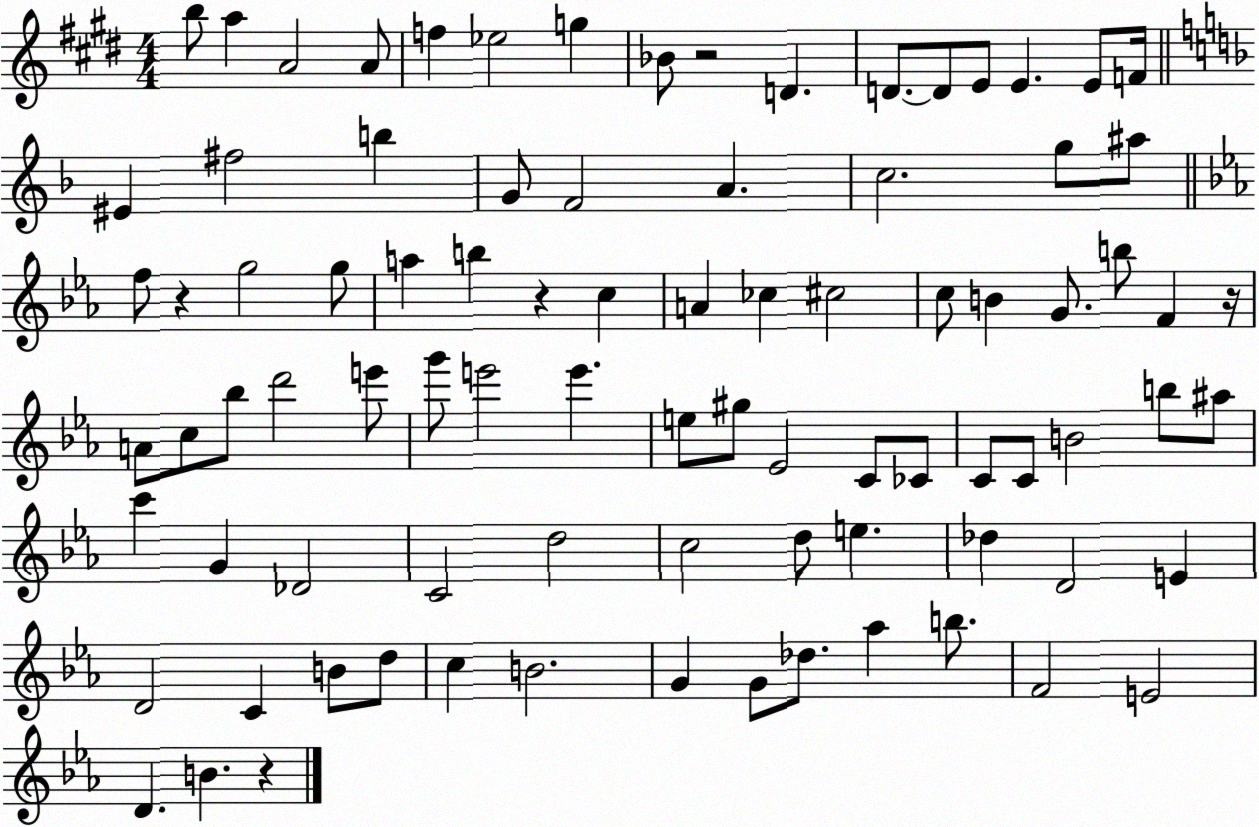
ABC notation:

X:1
T:
M:4/4
L:1/8
K:E
b a2 A4 A | =f2 _e4 =g2 | _B z4 =D3 | =D3/2- =D E E3 E =F/2 ||
K:F
^E2 ^f4 =b2 | G F4 A3 | c6 g ^a ||
K:Cm
f z2 g4 g | =a2 =b2 z2 c2 | =A2 _c2 ^c4 | c =B2 G3/2 =b F2 z/2 |
=A c b d'4 =e' | g' =e'4 =e'3 | =e ^g _E4 C _C | C C =B4 =b ^a |
c'2 G2 _D4 | C4 d4 | c4 d =e3 | _d2 =D4 =E2 |
D4 C2 =B d | c2 =B6 | G2 G _d3/2 a2 =b3/2 | F4 =E4 |
D3 =B3 z2 |]